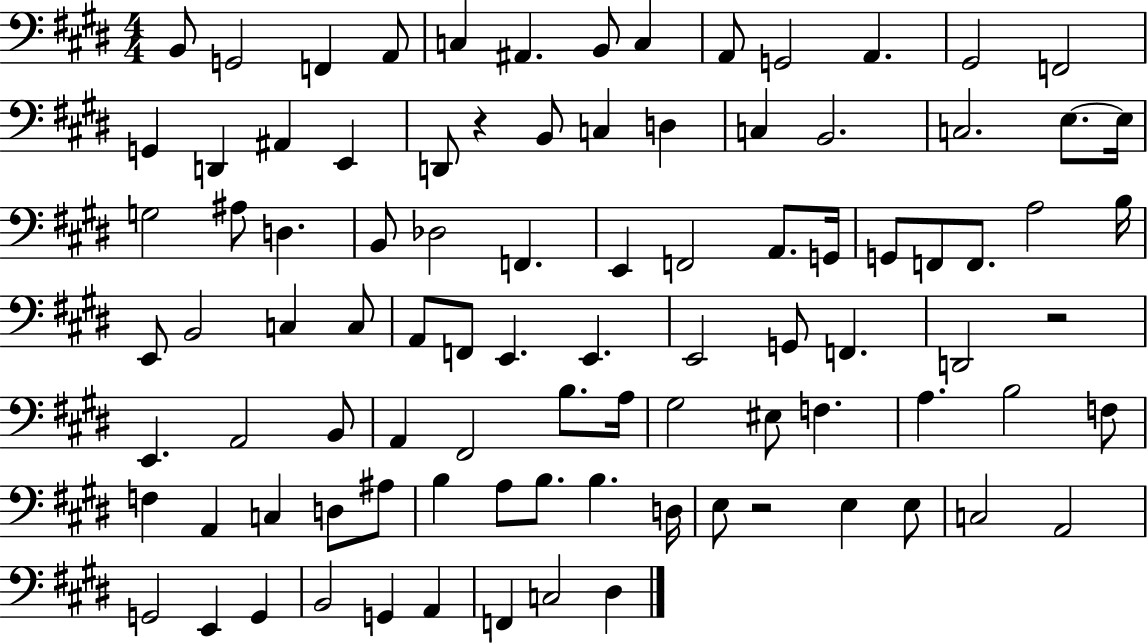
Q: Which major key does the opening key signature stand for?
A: E major